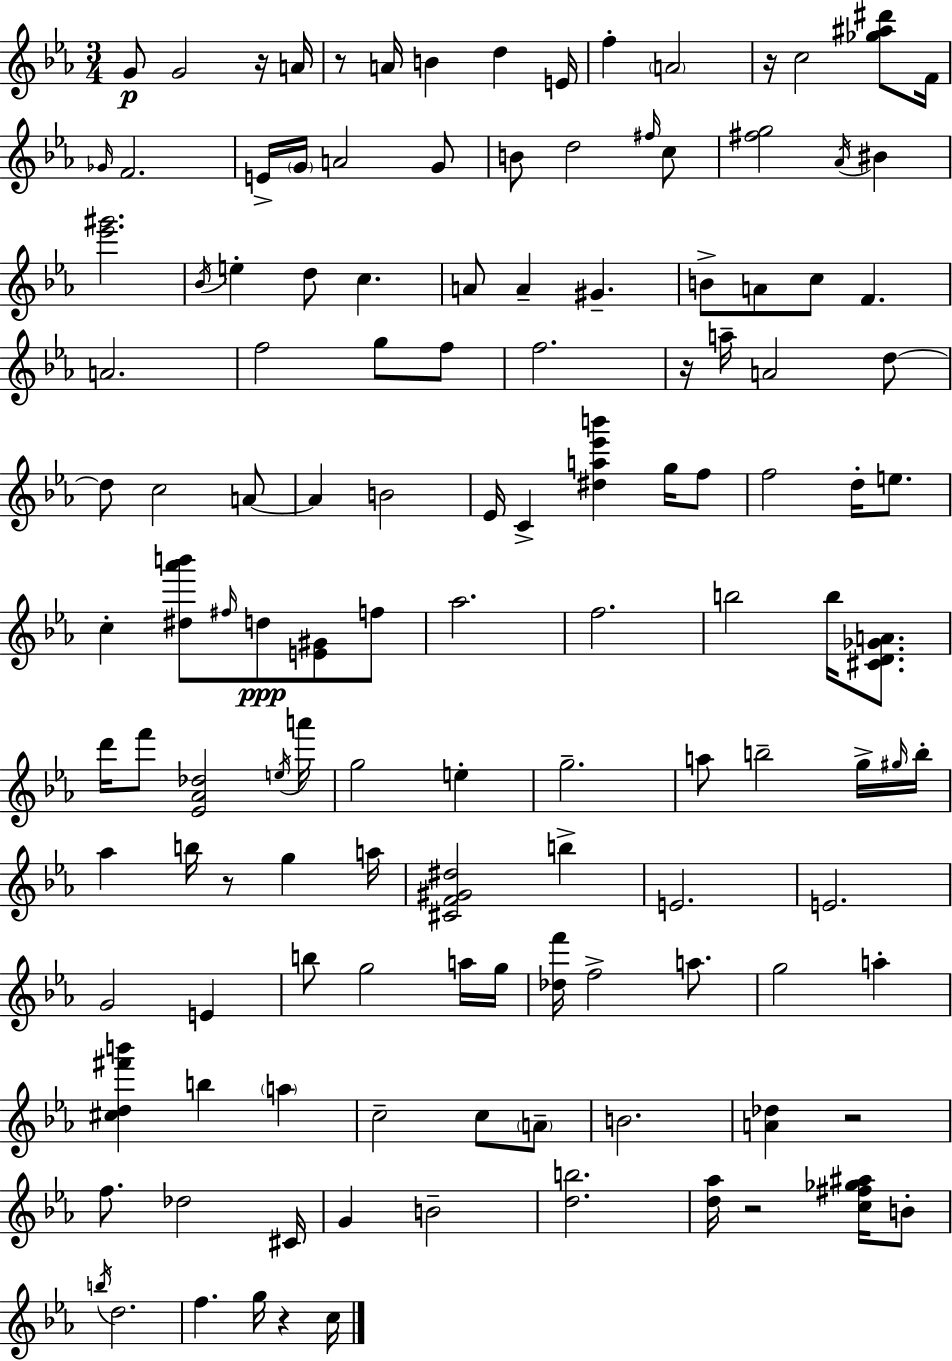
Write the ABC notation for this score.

X:1
T:
M:3/4
L:1/8
K:Eb
!p!G G4 z/2 =A/2 | z =A/2 =B2 d2 =E/2 | .f2 =A4 | z/2 c4 [_g^a^d'] F/2 |
{_G/2} F6 | !accent!=E/2 G/2 =A4 G | =B d4 {^f/2} c | [^fg]4 {/A/2} ^B2 |
[e'^g']6 | {/B/2} .=e2 d c3 | =A !tenuto!=A2 !tenuto!^G3 | !accent!=B =A c F3 |
=A6 | f4 g f | f6 | z/2 !tenuto!=a/2 =A4 d- |
d c4 =A- | =A2 =B4 | E/2 !accent!C2 [^d=ae'=b']2 g/2 f | f4 .d/2 =e3/2 |
.c2 [^da'=b'] {^f/2} !ppp!=d [=E^G] =f | a6 | f6 | =b4 =b/2 [^CD_G=A]3/2 |
d'/2 f' [EA_d]4 {/=e/2} =a'/2 | g4 .=e2 | !tenuto!g6 | =a !tenuto!=b4 !accent!g/2 {^g/2} .=b/2 |
a2 =b/2 z g2 =a/2 | [^CF^G^d]4 !accent!=b2 | =E6 | =E6 |
G4 =E2 | =b g4 =a/2 g/2 | [_df']/2 !accent!f4 =a3/2 | g4 .=a2 |
[^cd^f'=b']2 =b2 =a2 | !tenuto!c4 c !tenuto!=A | =B6 | [=A_d]2 z4 |
f3/2 _d4 ^C/2 | G2 !tenuto!=B4 | [d=b]6 | [da]/2 z4 [c^f_g^a]/2 .=B |
{/=b/2} d6 | f3 g/2 z2 c/2 |]